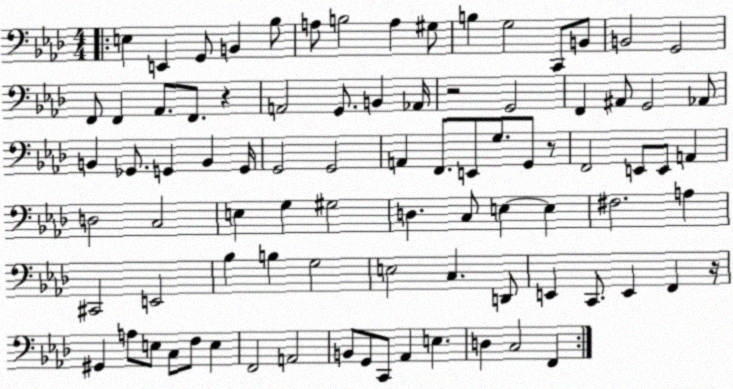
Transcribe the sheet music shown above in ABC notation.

X:1
T:
M:4/4
L:1/8
K:Ab clef=bass
|: =E,2 =E,,2 G,, =B,,2 _B, | =A, =B,4 =A,2 ^G, | =B,2 G,4 C,, =B,, | =B,,4 G,,4 |
F,, F,,2 A,,3/2 F,,3/2 z2 | =A,,4 G,,3/2 =B,,2 _A,,/2 | z4 G,,4 | F,,2 ^A,, G,,4 _A,, |
=B,,2 _G,,3/2 =G,,2 =B,,2 =G,,/2 | G,,4 G,,4 | =A,,2 F,,3/2 =E,, G,3/2 G,, z | F,,4 =E,, =E,, =A,,2 |
=D,4 C,4 | =E,2 G,2 ^G,4 | =D,3 C, =E,2- =E,2 | ^F,6 =A,2 |
^C,,4 =E,,4 | B,2 =B,2 G,4 | =E,4 C,3 =D,, | =E,,2 C,,3/2 =E,,2 F,,2 z/2 |
^G,,2 =A, =E, C, F, =E,2 | F,,4 =A,,4 | =B,, G,, C,, A,,2 =E,3 | =D,2 C,4 F,,2 :|